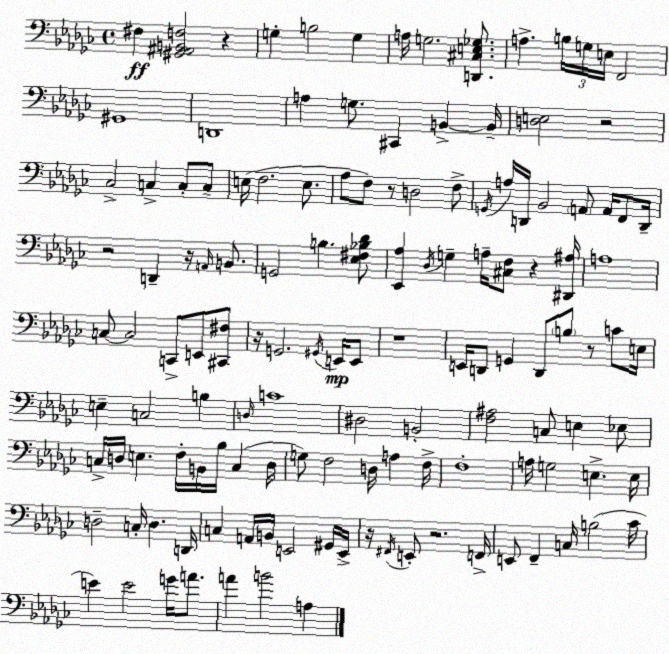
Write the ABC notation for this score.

X:1
T:
M:C
L:1/8
K:Ebm clef=bass
!ff!^F,2 [^G,,^A,,=B,,=F,]4 z2 | .=G,2 =B,4 =G,2 | =A,/2 =G,6 [=D,,^C,=E,_G,]3/2 | !accent!=A,3 (3=B,/2 =G,/2 =E,/2 F,,4 |
^G,,8 | =D,,8 | =A,2 =G,3/2 ^C,,2 !accent!=B,,2- !tenuto!=B,,/2 | [=D,=E,]4 z4 |
!accent!C,4 !accent!=C,2 .=C, !tenuto!=C, | (=E,/2 F,6 =E,3/2 | A, F,) z =D,4 !accent!F, | {/=G,,/2} =A,/2 =D,,/2 B,,4 =A,, =A,,/2 F,, !tenuto!=D,,/2 |
z4 !tenuto!=D,,2 z/2 {=A,,/2} =B,,3/2 | =G,,4 =B,3 [E,^F,_B,D] | [E,,A,]2 {/D,/2} !tenuto!=G,2 !tenuto!=A,/2 [^C,F,] z2 [^D,,^A,]/2 | =A,8 |
=C,- =C,4 !accent!=C,, =E,, [^C,,^F,] | z/2 =G,,6 {/^G,,/2} !mp!=E,,/2 =E,, | z8 | =E,,/2 =D,, =G,,2 =D,, =B, z =C =E,/2 |
!tenuto!=E,2 =C,4 =B,2 | {=D,/2} =C8 | ^D,4 .=B,,4 | [F,^A,]4 =C, =E,2 _E, |
!accent!=C,/2 =D,/2 =E,3 .F,/2 =B,,/2 _B,/2 (=C,2 =D,/2 | =G,) F,4 =D,/2 =A,2 !accent!F,/2 | .F,8 | =A,/2 =G,4 !accent!=E,3 =E,/2 |
!tenuto!=D,4 .=C,/2 =D,3 =D,,/2 | =C,2 =A,,/2 =B,,/2 =E,,4 ^G,,/2 !accent!=E,,/2 | z/2 {/^F,,/2} .=E,, z6 !accent!=F,,/2 | =E,, !tenuto!F,,2 =C,/2 (=B,4 _C/2 |
=E2) =E4 =G/2 =A3/2 | =A2 =B4 =A,2 |]